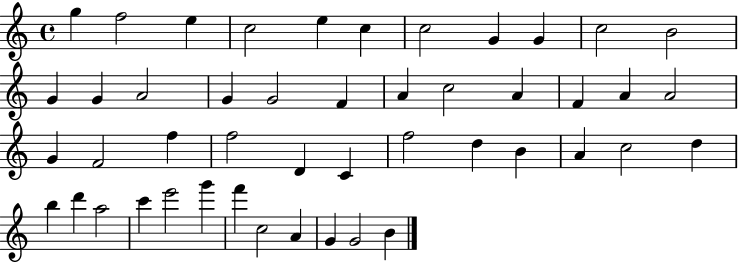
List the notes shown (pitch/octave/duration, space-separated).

G5/q F5/h E5/q C5/h E5/q C5/q C5/h G4/q G4/q C5/h B4/h G4/q G4/q A4/h G4/q G4/h F4/q A4/q C5/h A4/q F4/q A4/q A4/h G4/q F4/h F5/q F5/h D4/q C4/q F5/h D5/q B4/q A4/q C5/h D5/q B5/q D6/q A5/h C6/q E6/h G6/q F6/q C5/h A4/q G4/q G4/h B4/q